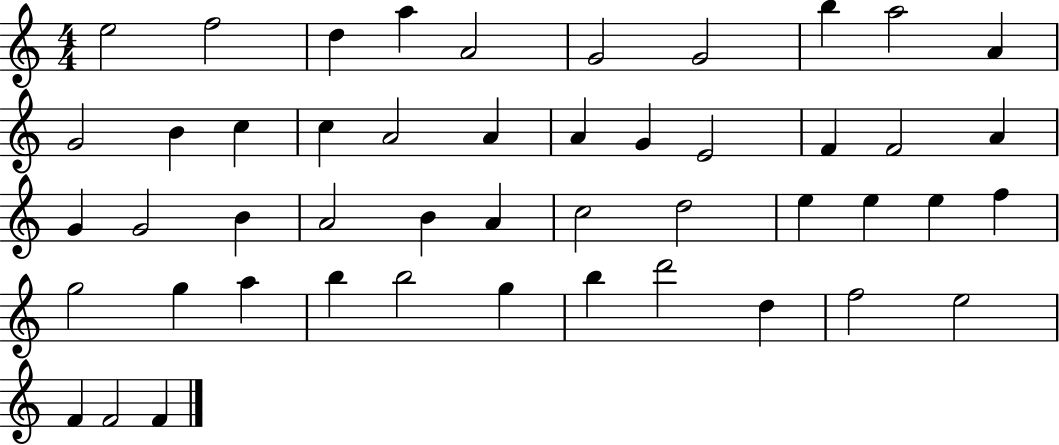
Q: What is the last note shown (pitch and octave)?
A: F4